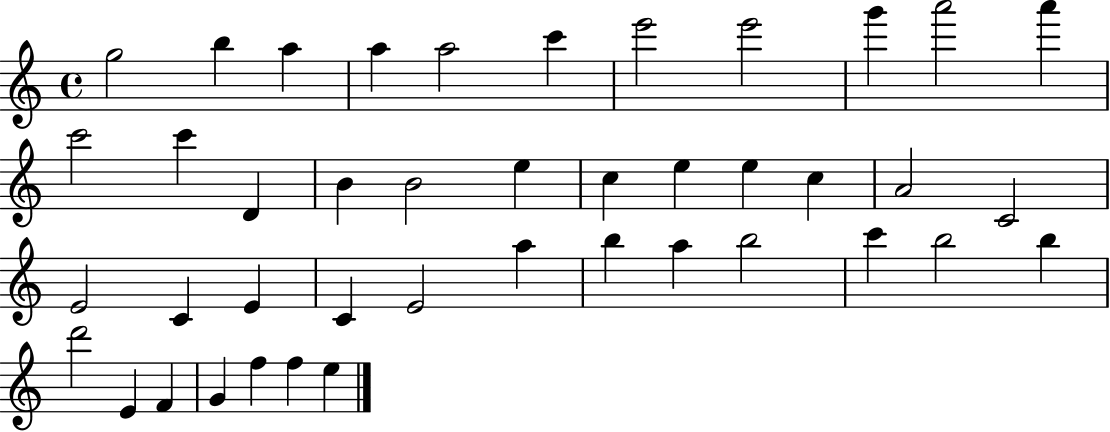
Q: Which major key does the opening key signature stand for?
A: C major